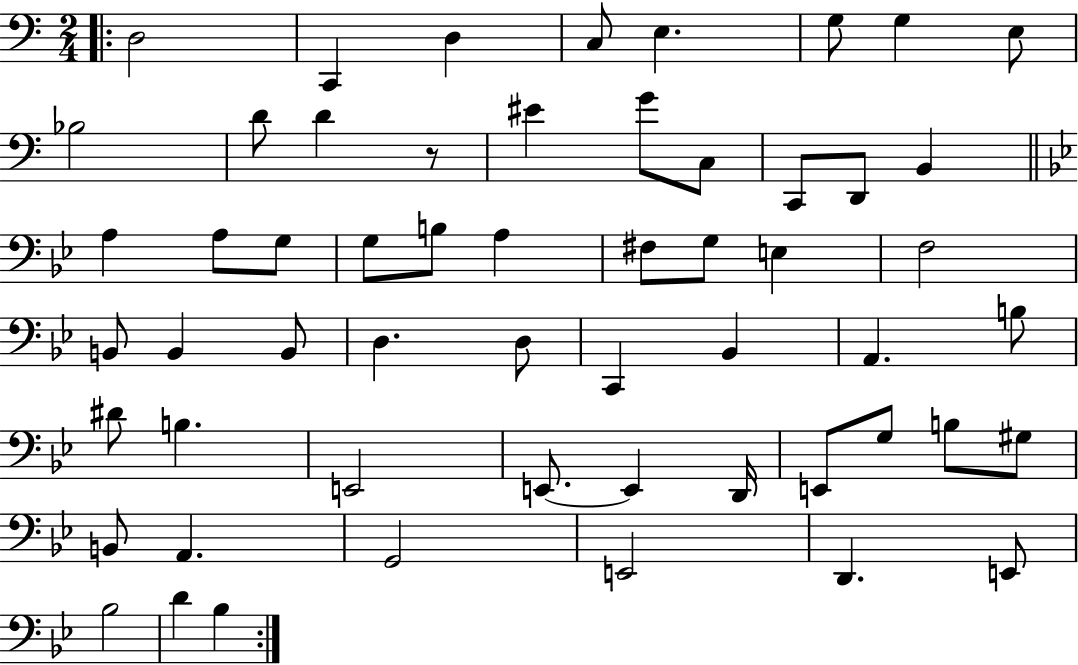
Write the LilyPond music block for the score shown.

{
  \clef bass
  \numericTimeSignature
  \time 2/4
  \key c \major
  \repeat volta 2 { \bar ".|:" d2 | c,4 d4 | c8 e4. | g8 g4 e8 | \break bes2 | d'8 d'4 r8 | eis'4 g'8 c8 | c,8 d,8 b,4 | \break \bar "||" \break \key g \minor a4 a8 g8 | g8 b8 a4 | fis8 g8 e4 | f2 | \break b,8 b,4 b,8 | d4. d8 | c,4 bes,4 | a,4. b8 | \break dis'8 b4. | e,2 | e,8.~ e,4 d,16 | e,8 g8 b8 gis8 | \break b,8 a,4. | g,2 | e,2 | d,4. e,8 | \break bes2 | d'4 bes4 | }
}